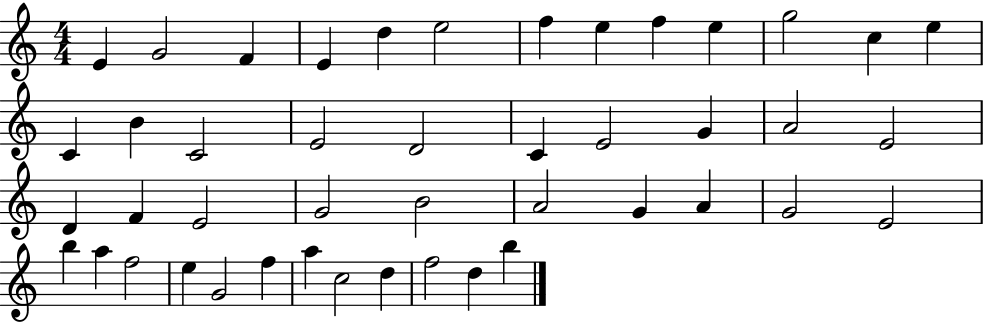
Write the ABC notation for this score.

X:1
T:
M:4/4
L:1/8
K:C
E2 G4 F2 | E2 d2 e4 | f2 e2 f2 e2 | g4 c2 e2 |
C2 B2 C4 | E4 D4 | C2 E4 G2 | A4 E4 |
D2 F2 E4 | G4 B4 | A4 G2 A2 | G4 E4 |
b2 a2 f4 | e2 G4 f2 | a2 c4 d2 | f4 d2 b2 |]